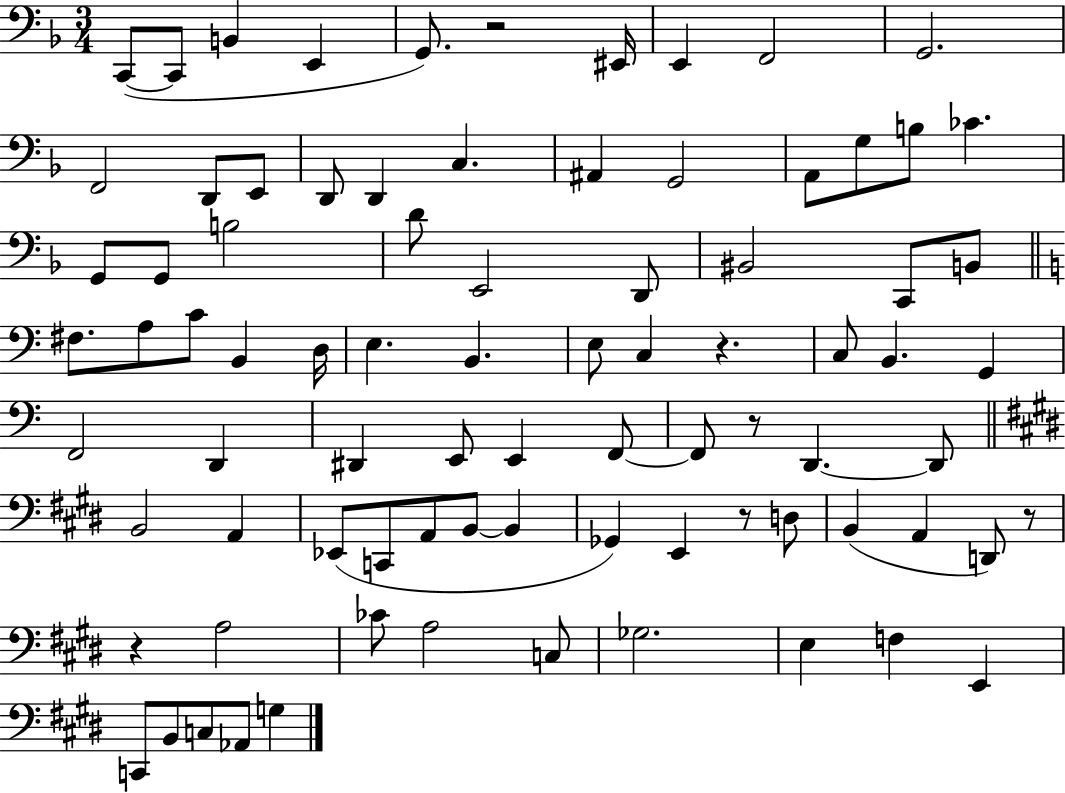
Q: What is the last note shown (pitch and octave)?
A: G3